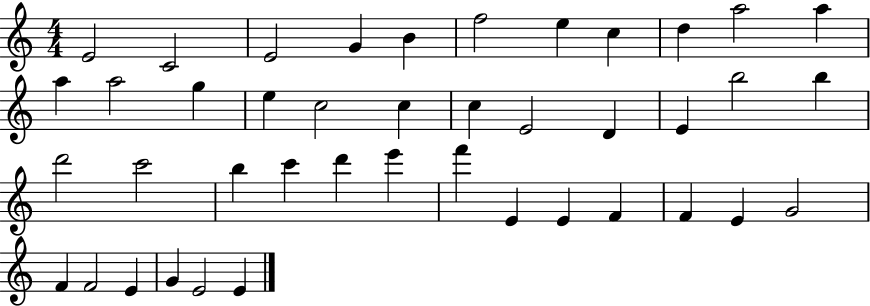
E4/h C4/h E4/h G4/q B4/q F5/h E5/q C5/q D5/q A5/h A5/q A5/q A5/h G5/q E5/q C5/h C5/q C5/q E4/h D4/q E4/q B5/h B5/q D6/h C6/h B5/q C6/q D6/q E6/q F6/q E4/q E4/q F4/q F4/q E4/q G4/h F4/q F4/h E4/q G4/q E4/h E4/q